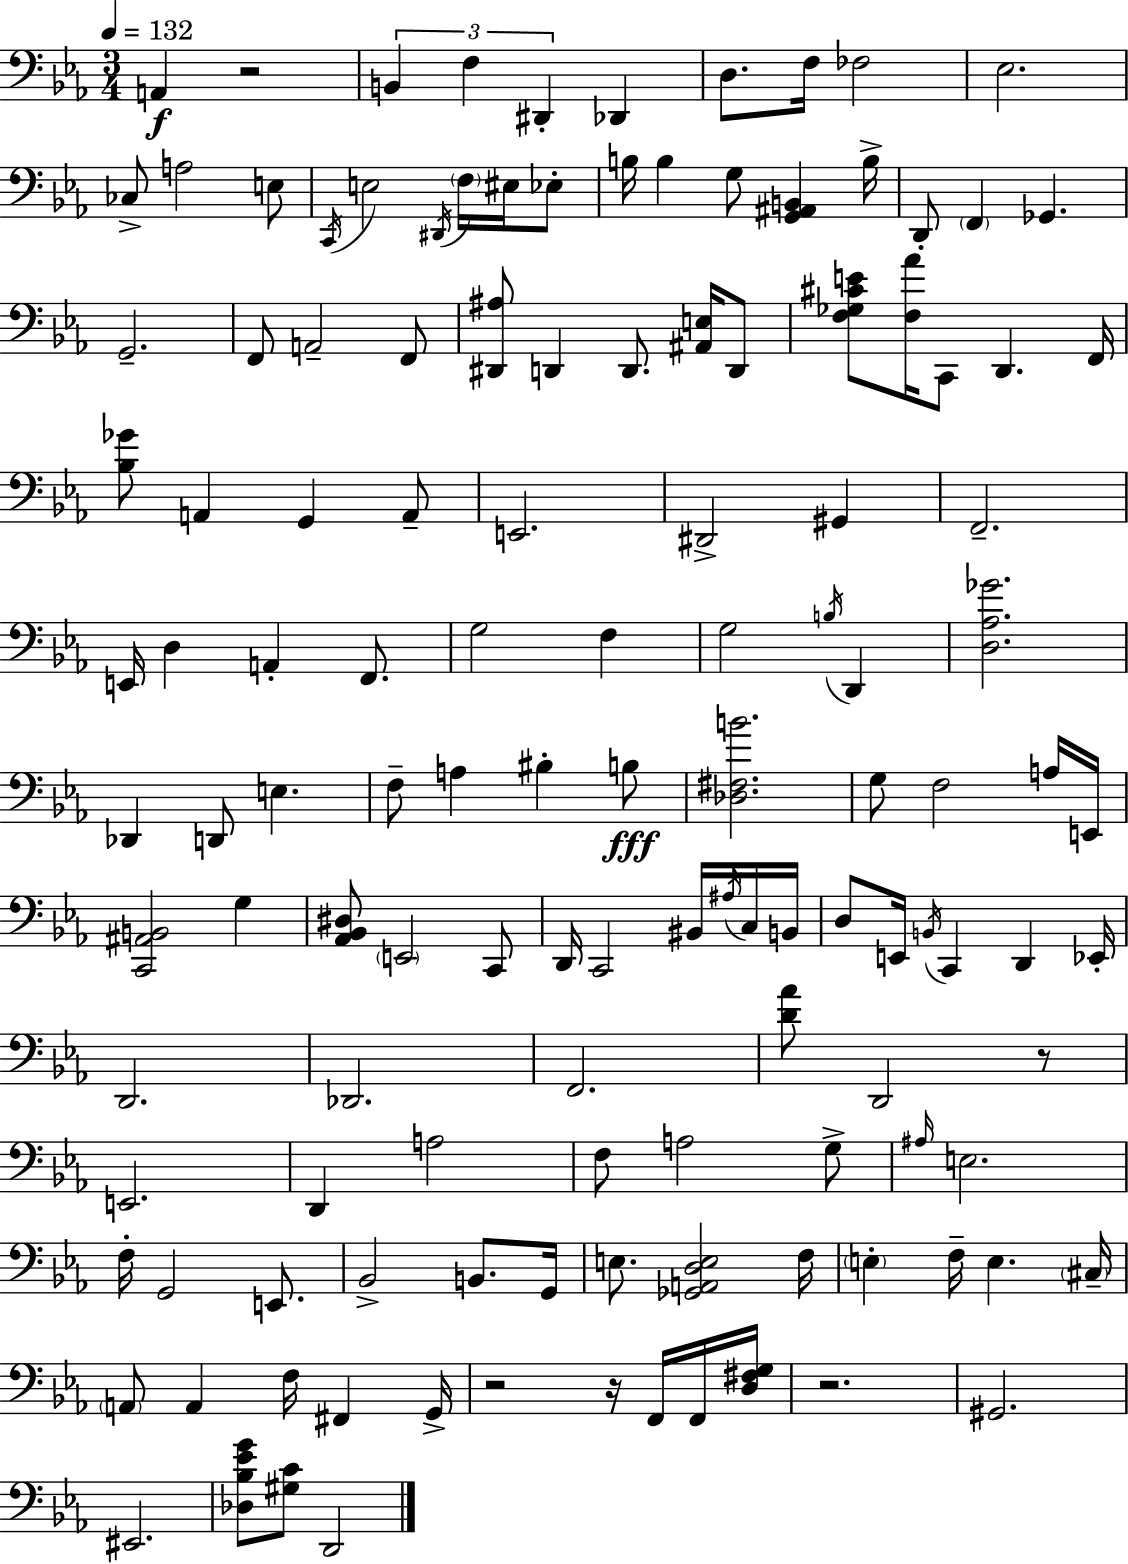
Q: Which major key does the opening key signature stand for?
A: Eb major